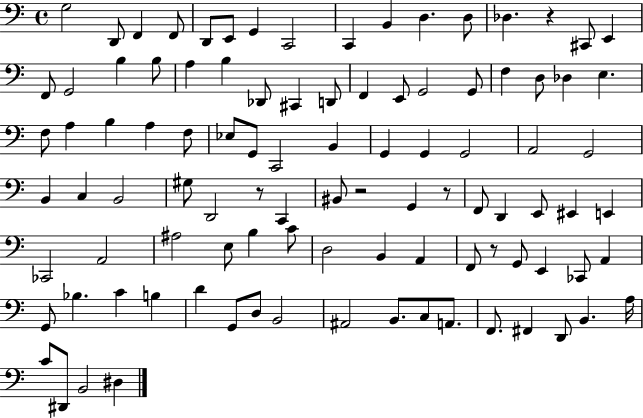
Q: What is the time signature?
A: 4/4